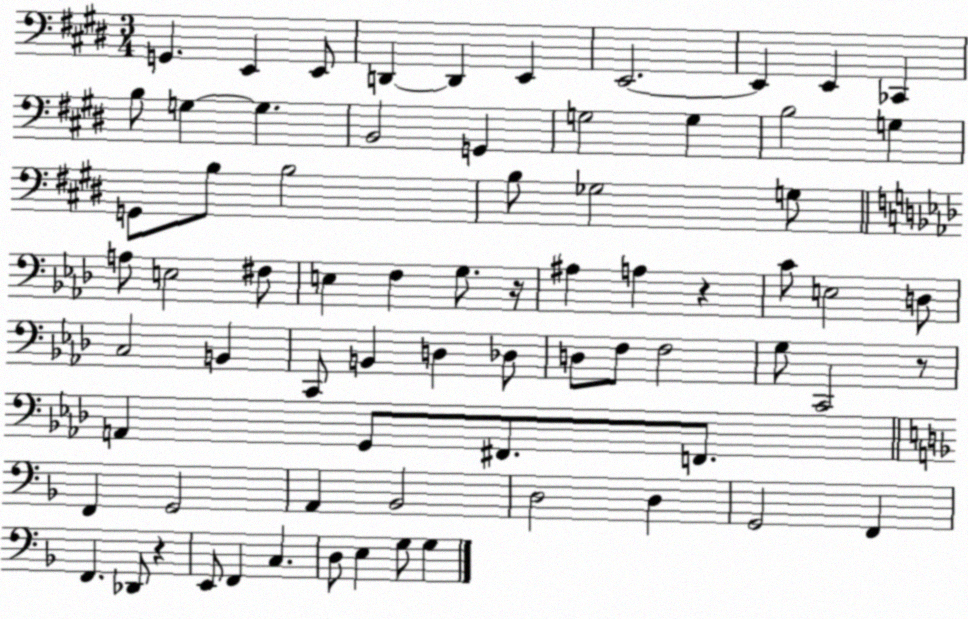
X:1
T:
M:3/4
L:1/8
K:E clef=bass
=G,,3 E,,2 E,, | =D,,2- =D,,2 E,,2 | E,,6- | E,,2 E,,2 _C,,2 |
B, =G,2- =G,3 | B,,4 =G,,2 | =G,4 =G,2 | B,4 =G,2 |
=G,, B, B,4 | B, _G,4 =G, ||
K:Fm clef=bass
=A, =E,4 ^F, | =E,2 F,2 G,3/2 z/2 | ^A,2 =A,2 z2 | C =E,4 =D, |
C,4 =B,,2 | C,, =B,,2 =D,2 _D, | =D, F, F,4 | G, C,,4 z |
=A,,2 G,, ^F,,3/2 =F,,3/2 ||
K:F clef=bass
F,,2 G,,4 | A,,2 B,,4 | D,4 D,2 | G,,4 F,,2 |
F,,3 _D,, z2 | E,, F,,2 C,3 | D, E,2 G, G,2 |]